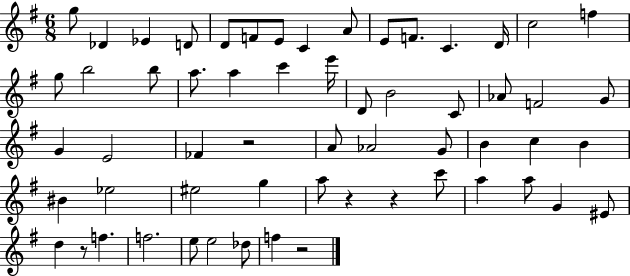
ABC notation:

X:1
T:
M:6/8
L:1/8
K:G
g _D2 _E2 =D | D =F E C2 A | E =F3/2 C3 D/2 | c4 =f2 |
g b4 b | a3/2 a2 c'2 e'/2 | D B4 C | _A =F4 G |
G2 E4 | _F2 z4 | A _A4 G | B2 c2 B2 |
^B2 _e4 | ^e4 g2 | a z2 z2 c' | a2 a G2 ^E |
d2 z =f3 | =f6 | e e4 _d | =f2 z4 |]